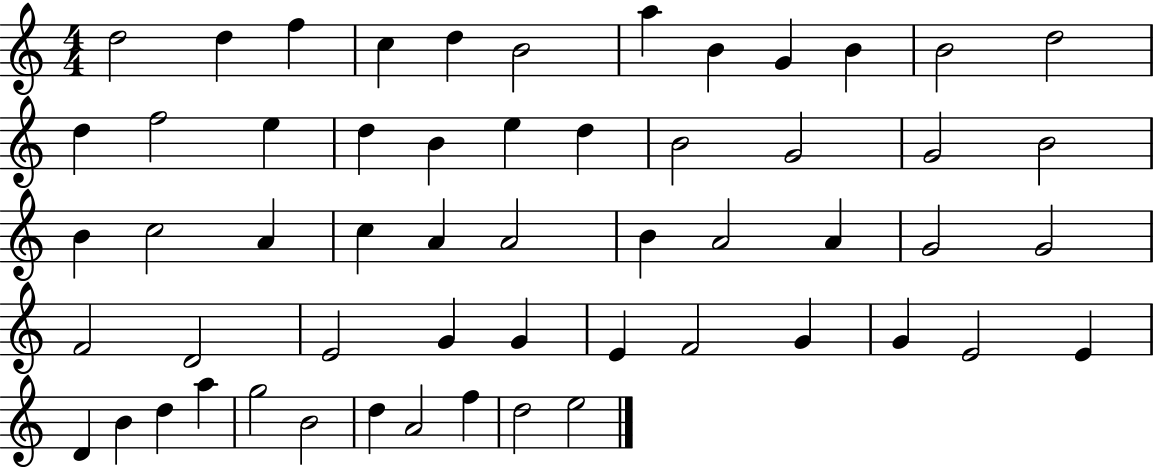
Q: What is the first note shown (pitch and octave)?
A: D5